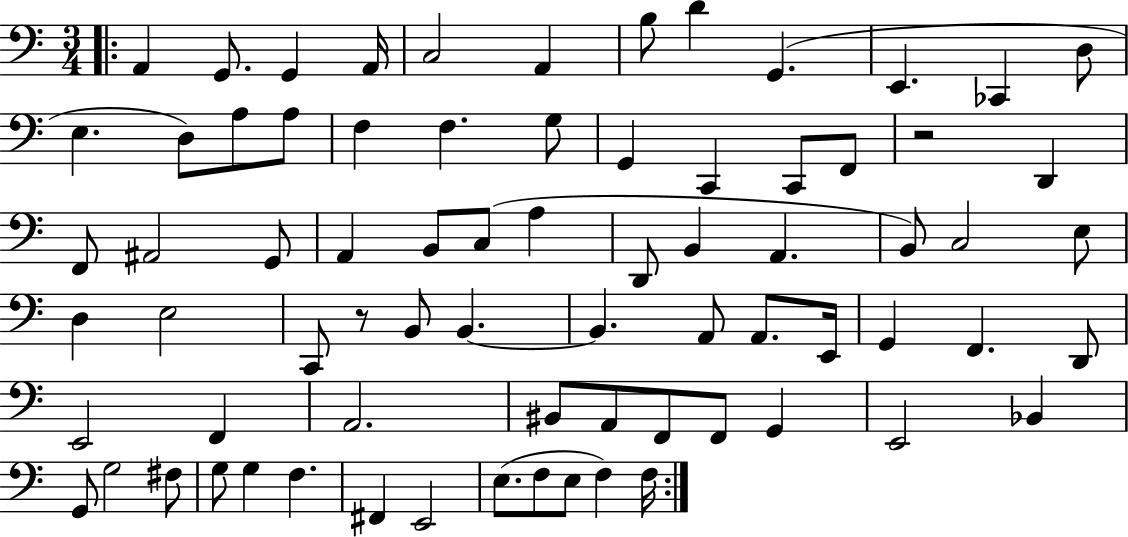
X:1
T:
M:3/4
L:1/8
K:C clef=bass
|: A,,2 G,,3/2 G,,2 A,,/2 | C,4 A,,2 | B, D2 (G,,3 | E,,3 _C,,2 D, |
E,3 D,) A, A, | F,2 F,3 G, | G,,2 C,,2 C,, F,, | z4 D,,2 |
F,, ^A,,4 G,, | A,,2 B,, (C, A,2 | D,, B,,2 A,,3 | B,,) C,4 E, |
D,2 E,4 | C,, z B,, B,,3- | B,,3 A,, A,,3/2 E,,/2 | G,,2 F,,3 D,, |
E,,4 F,,2 | A,,6 | ^B,, A,, F,, F,, G,,2 | E,,4 _B,,2 |
G,, G,4 ^F, | G, G,2 F,3 | ^F,,2 E,,4 | (E,3/2 F, E, F,2) F,/2 :|